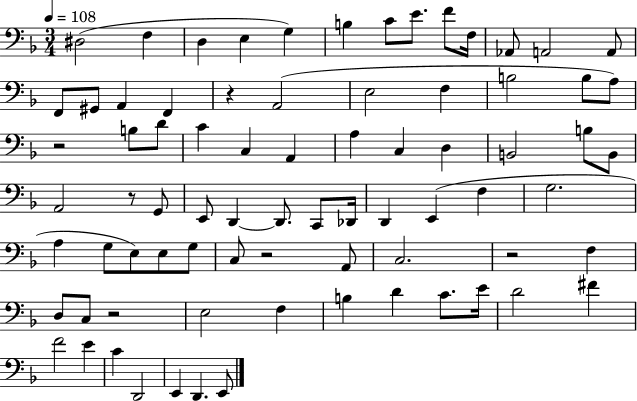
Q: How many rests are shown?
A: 6